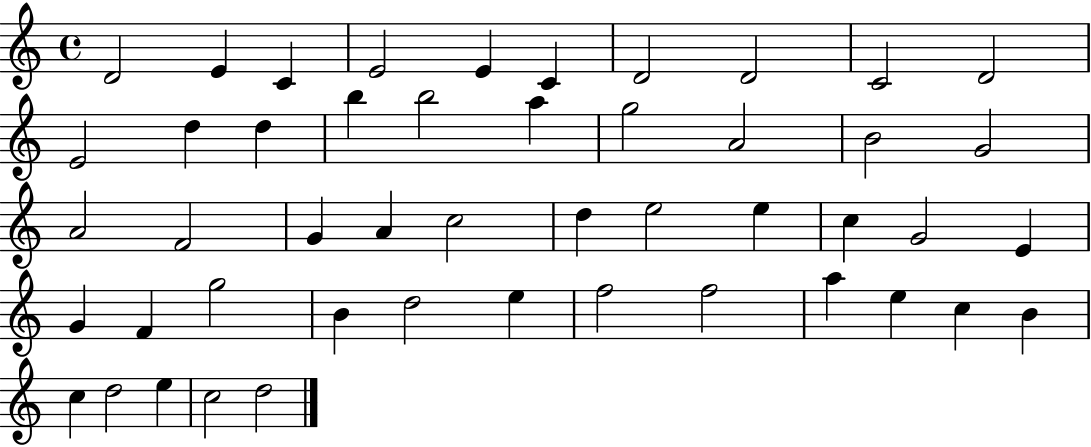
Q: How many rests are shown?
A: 0